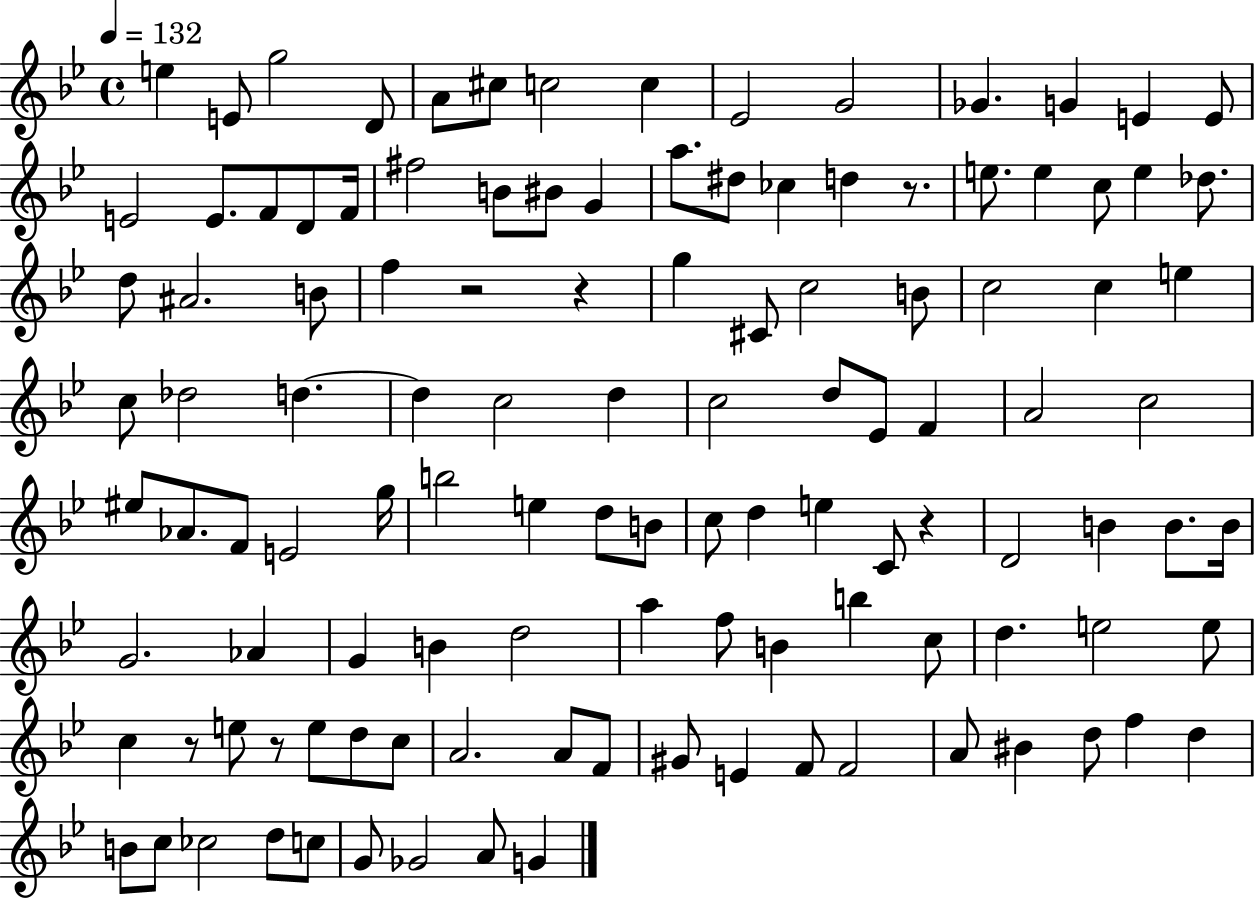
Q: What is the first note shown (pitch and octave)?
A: E5